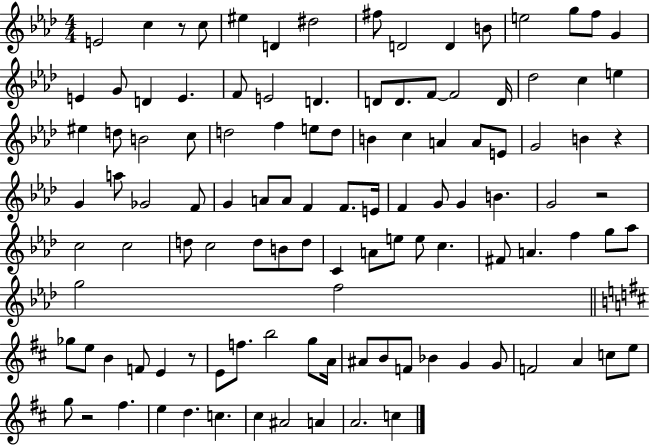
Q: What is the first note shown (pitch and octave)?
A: E4